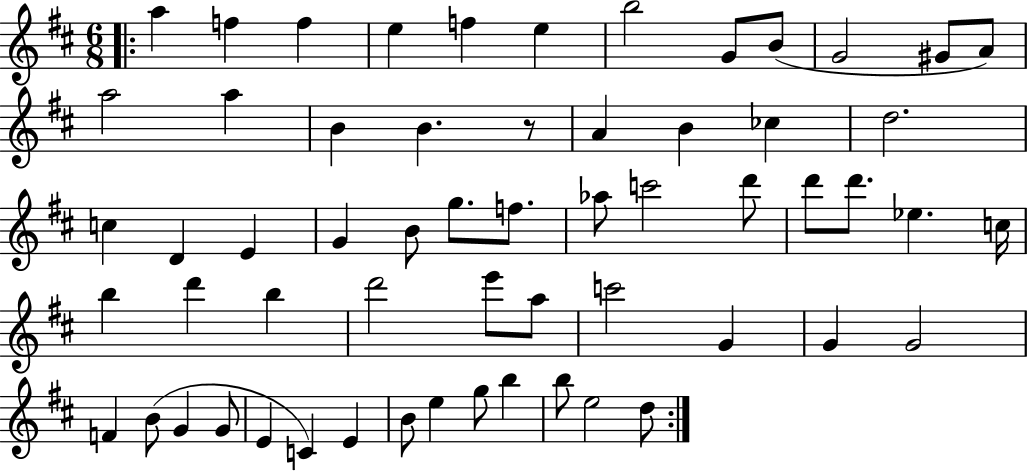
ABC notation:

X:1
T:
M:6/8
L:1/8
K:D
|: a2 =f2 =f2 | e2 =f2 e2 | b4 G (B | G4 ^G A) |
a4 a2 | B2 B3 z | A2 B2 _c2 | d6 |
=c2 D2 E2 | G2 B g3/2 =f3/2 | _a =c'4 d' | d' d'3/2 _e3 =c/2 |
b2 d'2 b2 | d'4 e' a | =c'4 G2 | G2 G4 |
=F2 (B G2 G | E2 =C2) E2 | B e2 g b2 | b e4 d :|